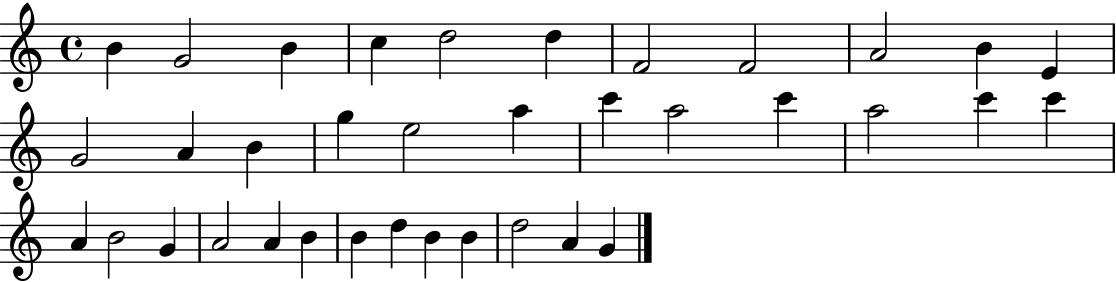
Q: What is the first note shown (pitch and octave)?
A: B4